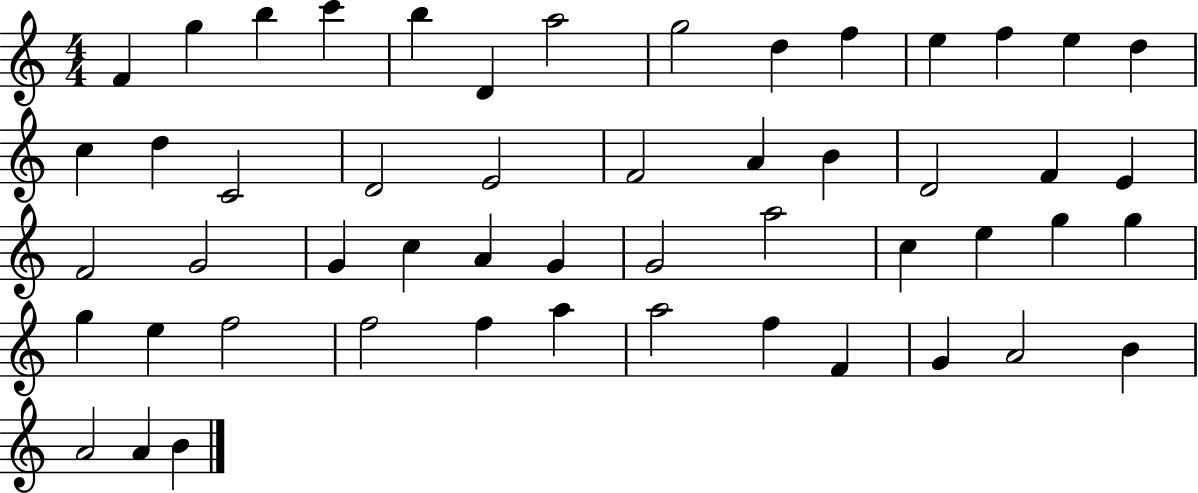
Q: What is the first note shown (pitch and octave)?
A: F4